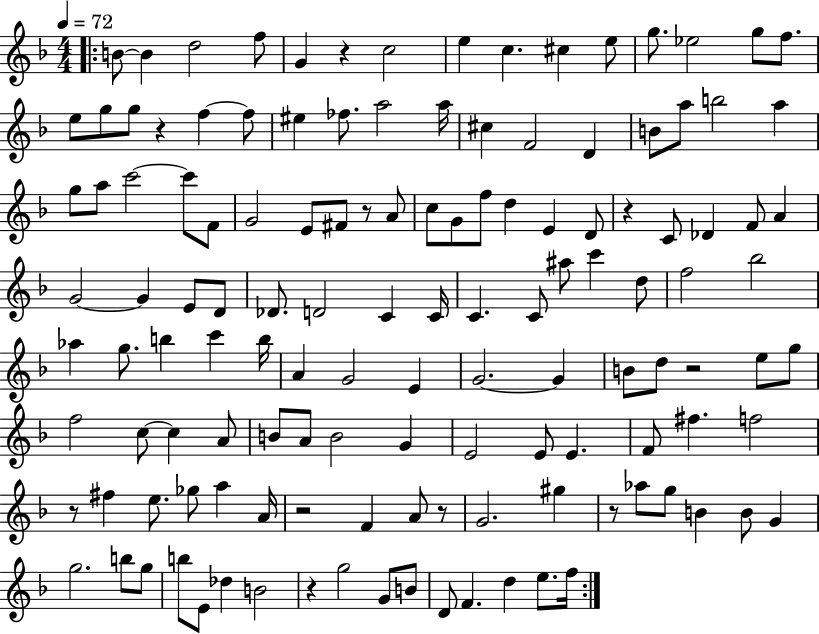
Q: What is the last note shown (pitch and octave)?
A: F5